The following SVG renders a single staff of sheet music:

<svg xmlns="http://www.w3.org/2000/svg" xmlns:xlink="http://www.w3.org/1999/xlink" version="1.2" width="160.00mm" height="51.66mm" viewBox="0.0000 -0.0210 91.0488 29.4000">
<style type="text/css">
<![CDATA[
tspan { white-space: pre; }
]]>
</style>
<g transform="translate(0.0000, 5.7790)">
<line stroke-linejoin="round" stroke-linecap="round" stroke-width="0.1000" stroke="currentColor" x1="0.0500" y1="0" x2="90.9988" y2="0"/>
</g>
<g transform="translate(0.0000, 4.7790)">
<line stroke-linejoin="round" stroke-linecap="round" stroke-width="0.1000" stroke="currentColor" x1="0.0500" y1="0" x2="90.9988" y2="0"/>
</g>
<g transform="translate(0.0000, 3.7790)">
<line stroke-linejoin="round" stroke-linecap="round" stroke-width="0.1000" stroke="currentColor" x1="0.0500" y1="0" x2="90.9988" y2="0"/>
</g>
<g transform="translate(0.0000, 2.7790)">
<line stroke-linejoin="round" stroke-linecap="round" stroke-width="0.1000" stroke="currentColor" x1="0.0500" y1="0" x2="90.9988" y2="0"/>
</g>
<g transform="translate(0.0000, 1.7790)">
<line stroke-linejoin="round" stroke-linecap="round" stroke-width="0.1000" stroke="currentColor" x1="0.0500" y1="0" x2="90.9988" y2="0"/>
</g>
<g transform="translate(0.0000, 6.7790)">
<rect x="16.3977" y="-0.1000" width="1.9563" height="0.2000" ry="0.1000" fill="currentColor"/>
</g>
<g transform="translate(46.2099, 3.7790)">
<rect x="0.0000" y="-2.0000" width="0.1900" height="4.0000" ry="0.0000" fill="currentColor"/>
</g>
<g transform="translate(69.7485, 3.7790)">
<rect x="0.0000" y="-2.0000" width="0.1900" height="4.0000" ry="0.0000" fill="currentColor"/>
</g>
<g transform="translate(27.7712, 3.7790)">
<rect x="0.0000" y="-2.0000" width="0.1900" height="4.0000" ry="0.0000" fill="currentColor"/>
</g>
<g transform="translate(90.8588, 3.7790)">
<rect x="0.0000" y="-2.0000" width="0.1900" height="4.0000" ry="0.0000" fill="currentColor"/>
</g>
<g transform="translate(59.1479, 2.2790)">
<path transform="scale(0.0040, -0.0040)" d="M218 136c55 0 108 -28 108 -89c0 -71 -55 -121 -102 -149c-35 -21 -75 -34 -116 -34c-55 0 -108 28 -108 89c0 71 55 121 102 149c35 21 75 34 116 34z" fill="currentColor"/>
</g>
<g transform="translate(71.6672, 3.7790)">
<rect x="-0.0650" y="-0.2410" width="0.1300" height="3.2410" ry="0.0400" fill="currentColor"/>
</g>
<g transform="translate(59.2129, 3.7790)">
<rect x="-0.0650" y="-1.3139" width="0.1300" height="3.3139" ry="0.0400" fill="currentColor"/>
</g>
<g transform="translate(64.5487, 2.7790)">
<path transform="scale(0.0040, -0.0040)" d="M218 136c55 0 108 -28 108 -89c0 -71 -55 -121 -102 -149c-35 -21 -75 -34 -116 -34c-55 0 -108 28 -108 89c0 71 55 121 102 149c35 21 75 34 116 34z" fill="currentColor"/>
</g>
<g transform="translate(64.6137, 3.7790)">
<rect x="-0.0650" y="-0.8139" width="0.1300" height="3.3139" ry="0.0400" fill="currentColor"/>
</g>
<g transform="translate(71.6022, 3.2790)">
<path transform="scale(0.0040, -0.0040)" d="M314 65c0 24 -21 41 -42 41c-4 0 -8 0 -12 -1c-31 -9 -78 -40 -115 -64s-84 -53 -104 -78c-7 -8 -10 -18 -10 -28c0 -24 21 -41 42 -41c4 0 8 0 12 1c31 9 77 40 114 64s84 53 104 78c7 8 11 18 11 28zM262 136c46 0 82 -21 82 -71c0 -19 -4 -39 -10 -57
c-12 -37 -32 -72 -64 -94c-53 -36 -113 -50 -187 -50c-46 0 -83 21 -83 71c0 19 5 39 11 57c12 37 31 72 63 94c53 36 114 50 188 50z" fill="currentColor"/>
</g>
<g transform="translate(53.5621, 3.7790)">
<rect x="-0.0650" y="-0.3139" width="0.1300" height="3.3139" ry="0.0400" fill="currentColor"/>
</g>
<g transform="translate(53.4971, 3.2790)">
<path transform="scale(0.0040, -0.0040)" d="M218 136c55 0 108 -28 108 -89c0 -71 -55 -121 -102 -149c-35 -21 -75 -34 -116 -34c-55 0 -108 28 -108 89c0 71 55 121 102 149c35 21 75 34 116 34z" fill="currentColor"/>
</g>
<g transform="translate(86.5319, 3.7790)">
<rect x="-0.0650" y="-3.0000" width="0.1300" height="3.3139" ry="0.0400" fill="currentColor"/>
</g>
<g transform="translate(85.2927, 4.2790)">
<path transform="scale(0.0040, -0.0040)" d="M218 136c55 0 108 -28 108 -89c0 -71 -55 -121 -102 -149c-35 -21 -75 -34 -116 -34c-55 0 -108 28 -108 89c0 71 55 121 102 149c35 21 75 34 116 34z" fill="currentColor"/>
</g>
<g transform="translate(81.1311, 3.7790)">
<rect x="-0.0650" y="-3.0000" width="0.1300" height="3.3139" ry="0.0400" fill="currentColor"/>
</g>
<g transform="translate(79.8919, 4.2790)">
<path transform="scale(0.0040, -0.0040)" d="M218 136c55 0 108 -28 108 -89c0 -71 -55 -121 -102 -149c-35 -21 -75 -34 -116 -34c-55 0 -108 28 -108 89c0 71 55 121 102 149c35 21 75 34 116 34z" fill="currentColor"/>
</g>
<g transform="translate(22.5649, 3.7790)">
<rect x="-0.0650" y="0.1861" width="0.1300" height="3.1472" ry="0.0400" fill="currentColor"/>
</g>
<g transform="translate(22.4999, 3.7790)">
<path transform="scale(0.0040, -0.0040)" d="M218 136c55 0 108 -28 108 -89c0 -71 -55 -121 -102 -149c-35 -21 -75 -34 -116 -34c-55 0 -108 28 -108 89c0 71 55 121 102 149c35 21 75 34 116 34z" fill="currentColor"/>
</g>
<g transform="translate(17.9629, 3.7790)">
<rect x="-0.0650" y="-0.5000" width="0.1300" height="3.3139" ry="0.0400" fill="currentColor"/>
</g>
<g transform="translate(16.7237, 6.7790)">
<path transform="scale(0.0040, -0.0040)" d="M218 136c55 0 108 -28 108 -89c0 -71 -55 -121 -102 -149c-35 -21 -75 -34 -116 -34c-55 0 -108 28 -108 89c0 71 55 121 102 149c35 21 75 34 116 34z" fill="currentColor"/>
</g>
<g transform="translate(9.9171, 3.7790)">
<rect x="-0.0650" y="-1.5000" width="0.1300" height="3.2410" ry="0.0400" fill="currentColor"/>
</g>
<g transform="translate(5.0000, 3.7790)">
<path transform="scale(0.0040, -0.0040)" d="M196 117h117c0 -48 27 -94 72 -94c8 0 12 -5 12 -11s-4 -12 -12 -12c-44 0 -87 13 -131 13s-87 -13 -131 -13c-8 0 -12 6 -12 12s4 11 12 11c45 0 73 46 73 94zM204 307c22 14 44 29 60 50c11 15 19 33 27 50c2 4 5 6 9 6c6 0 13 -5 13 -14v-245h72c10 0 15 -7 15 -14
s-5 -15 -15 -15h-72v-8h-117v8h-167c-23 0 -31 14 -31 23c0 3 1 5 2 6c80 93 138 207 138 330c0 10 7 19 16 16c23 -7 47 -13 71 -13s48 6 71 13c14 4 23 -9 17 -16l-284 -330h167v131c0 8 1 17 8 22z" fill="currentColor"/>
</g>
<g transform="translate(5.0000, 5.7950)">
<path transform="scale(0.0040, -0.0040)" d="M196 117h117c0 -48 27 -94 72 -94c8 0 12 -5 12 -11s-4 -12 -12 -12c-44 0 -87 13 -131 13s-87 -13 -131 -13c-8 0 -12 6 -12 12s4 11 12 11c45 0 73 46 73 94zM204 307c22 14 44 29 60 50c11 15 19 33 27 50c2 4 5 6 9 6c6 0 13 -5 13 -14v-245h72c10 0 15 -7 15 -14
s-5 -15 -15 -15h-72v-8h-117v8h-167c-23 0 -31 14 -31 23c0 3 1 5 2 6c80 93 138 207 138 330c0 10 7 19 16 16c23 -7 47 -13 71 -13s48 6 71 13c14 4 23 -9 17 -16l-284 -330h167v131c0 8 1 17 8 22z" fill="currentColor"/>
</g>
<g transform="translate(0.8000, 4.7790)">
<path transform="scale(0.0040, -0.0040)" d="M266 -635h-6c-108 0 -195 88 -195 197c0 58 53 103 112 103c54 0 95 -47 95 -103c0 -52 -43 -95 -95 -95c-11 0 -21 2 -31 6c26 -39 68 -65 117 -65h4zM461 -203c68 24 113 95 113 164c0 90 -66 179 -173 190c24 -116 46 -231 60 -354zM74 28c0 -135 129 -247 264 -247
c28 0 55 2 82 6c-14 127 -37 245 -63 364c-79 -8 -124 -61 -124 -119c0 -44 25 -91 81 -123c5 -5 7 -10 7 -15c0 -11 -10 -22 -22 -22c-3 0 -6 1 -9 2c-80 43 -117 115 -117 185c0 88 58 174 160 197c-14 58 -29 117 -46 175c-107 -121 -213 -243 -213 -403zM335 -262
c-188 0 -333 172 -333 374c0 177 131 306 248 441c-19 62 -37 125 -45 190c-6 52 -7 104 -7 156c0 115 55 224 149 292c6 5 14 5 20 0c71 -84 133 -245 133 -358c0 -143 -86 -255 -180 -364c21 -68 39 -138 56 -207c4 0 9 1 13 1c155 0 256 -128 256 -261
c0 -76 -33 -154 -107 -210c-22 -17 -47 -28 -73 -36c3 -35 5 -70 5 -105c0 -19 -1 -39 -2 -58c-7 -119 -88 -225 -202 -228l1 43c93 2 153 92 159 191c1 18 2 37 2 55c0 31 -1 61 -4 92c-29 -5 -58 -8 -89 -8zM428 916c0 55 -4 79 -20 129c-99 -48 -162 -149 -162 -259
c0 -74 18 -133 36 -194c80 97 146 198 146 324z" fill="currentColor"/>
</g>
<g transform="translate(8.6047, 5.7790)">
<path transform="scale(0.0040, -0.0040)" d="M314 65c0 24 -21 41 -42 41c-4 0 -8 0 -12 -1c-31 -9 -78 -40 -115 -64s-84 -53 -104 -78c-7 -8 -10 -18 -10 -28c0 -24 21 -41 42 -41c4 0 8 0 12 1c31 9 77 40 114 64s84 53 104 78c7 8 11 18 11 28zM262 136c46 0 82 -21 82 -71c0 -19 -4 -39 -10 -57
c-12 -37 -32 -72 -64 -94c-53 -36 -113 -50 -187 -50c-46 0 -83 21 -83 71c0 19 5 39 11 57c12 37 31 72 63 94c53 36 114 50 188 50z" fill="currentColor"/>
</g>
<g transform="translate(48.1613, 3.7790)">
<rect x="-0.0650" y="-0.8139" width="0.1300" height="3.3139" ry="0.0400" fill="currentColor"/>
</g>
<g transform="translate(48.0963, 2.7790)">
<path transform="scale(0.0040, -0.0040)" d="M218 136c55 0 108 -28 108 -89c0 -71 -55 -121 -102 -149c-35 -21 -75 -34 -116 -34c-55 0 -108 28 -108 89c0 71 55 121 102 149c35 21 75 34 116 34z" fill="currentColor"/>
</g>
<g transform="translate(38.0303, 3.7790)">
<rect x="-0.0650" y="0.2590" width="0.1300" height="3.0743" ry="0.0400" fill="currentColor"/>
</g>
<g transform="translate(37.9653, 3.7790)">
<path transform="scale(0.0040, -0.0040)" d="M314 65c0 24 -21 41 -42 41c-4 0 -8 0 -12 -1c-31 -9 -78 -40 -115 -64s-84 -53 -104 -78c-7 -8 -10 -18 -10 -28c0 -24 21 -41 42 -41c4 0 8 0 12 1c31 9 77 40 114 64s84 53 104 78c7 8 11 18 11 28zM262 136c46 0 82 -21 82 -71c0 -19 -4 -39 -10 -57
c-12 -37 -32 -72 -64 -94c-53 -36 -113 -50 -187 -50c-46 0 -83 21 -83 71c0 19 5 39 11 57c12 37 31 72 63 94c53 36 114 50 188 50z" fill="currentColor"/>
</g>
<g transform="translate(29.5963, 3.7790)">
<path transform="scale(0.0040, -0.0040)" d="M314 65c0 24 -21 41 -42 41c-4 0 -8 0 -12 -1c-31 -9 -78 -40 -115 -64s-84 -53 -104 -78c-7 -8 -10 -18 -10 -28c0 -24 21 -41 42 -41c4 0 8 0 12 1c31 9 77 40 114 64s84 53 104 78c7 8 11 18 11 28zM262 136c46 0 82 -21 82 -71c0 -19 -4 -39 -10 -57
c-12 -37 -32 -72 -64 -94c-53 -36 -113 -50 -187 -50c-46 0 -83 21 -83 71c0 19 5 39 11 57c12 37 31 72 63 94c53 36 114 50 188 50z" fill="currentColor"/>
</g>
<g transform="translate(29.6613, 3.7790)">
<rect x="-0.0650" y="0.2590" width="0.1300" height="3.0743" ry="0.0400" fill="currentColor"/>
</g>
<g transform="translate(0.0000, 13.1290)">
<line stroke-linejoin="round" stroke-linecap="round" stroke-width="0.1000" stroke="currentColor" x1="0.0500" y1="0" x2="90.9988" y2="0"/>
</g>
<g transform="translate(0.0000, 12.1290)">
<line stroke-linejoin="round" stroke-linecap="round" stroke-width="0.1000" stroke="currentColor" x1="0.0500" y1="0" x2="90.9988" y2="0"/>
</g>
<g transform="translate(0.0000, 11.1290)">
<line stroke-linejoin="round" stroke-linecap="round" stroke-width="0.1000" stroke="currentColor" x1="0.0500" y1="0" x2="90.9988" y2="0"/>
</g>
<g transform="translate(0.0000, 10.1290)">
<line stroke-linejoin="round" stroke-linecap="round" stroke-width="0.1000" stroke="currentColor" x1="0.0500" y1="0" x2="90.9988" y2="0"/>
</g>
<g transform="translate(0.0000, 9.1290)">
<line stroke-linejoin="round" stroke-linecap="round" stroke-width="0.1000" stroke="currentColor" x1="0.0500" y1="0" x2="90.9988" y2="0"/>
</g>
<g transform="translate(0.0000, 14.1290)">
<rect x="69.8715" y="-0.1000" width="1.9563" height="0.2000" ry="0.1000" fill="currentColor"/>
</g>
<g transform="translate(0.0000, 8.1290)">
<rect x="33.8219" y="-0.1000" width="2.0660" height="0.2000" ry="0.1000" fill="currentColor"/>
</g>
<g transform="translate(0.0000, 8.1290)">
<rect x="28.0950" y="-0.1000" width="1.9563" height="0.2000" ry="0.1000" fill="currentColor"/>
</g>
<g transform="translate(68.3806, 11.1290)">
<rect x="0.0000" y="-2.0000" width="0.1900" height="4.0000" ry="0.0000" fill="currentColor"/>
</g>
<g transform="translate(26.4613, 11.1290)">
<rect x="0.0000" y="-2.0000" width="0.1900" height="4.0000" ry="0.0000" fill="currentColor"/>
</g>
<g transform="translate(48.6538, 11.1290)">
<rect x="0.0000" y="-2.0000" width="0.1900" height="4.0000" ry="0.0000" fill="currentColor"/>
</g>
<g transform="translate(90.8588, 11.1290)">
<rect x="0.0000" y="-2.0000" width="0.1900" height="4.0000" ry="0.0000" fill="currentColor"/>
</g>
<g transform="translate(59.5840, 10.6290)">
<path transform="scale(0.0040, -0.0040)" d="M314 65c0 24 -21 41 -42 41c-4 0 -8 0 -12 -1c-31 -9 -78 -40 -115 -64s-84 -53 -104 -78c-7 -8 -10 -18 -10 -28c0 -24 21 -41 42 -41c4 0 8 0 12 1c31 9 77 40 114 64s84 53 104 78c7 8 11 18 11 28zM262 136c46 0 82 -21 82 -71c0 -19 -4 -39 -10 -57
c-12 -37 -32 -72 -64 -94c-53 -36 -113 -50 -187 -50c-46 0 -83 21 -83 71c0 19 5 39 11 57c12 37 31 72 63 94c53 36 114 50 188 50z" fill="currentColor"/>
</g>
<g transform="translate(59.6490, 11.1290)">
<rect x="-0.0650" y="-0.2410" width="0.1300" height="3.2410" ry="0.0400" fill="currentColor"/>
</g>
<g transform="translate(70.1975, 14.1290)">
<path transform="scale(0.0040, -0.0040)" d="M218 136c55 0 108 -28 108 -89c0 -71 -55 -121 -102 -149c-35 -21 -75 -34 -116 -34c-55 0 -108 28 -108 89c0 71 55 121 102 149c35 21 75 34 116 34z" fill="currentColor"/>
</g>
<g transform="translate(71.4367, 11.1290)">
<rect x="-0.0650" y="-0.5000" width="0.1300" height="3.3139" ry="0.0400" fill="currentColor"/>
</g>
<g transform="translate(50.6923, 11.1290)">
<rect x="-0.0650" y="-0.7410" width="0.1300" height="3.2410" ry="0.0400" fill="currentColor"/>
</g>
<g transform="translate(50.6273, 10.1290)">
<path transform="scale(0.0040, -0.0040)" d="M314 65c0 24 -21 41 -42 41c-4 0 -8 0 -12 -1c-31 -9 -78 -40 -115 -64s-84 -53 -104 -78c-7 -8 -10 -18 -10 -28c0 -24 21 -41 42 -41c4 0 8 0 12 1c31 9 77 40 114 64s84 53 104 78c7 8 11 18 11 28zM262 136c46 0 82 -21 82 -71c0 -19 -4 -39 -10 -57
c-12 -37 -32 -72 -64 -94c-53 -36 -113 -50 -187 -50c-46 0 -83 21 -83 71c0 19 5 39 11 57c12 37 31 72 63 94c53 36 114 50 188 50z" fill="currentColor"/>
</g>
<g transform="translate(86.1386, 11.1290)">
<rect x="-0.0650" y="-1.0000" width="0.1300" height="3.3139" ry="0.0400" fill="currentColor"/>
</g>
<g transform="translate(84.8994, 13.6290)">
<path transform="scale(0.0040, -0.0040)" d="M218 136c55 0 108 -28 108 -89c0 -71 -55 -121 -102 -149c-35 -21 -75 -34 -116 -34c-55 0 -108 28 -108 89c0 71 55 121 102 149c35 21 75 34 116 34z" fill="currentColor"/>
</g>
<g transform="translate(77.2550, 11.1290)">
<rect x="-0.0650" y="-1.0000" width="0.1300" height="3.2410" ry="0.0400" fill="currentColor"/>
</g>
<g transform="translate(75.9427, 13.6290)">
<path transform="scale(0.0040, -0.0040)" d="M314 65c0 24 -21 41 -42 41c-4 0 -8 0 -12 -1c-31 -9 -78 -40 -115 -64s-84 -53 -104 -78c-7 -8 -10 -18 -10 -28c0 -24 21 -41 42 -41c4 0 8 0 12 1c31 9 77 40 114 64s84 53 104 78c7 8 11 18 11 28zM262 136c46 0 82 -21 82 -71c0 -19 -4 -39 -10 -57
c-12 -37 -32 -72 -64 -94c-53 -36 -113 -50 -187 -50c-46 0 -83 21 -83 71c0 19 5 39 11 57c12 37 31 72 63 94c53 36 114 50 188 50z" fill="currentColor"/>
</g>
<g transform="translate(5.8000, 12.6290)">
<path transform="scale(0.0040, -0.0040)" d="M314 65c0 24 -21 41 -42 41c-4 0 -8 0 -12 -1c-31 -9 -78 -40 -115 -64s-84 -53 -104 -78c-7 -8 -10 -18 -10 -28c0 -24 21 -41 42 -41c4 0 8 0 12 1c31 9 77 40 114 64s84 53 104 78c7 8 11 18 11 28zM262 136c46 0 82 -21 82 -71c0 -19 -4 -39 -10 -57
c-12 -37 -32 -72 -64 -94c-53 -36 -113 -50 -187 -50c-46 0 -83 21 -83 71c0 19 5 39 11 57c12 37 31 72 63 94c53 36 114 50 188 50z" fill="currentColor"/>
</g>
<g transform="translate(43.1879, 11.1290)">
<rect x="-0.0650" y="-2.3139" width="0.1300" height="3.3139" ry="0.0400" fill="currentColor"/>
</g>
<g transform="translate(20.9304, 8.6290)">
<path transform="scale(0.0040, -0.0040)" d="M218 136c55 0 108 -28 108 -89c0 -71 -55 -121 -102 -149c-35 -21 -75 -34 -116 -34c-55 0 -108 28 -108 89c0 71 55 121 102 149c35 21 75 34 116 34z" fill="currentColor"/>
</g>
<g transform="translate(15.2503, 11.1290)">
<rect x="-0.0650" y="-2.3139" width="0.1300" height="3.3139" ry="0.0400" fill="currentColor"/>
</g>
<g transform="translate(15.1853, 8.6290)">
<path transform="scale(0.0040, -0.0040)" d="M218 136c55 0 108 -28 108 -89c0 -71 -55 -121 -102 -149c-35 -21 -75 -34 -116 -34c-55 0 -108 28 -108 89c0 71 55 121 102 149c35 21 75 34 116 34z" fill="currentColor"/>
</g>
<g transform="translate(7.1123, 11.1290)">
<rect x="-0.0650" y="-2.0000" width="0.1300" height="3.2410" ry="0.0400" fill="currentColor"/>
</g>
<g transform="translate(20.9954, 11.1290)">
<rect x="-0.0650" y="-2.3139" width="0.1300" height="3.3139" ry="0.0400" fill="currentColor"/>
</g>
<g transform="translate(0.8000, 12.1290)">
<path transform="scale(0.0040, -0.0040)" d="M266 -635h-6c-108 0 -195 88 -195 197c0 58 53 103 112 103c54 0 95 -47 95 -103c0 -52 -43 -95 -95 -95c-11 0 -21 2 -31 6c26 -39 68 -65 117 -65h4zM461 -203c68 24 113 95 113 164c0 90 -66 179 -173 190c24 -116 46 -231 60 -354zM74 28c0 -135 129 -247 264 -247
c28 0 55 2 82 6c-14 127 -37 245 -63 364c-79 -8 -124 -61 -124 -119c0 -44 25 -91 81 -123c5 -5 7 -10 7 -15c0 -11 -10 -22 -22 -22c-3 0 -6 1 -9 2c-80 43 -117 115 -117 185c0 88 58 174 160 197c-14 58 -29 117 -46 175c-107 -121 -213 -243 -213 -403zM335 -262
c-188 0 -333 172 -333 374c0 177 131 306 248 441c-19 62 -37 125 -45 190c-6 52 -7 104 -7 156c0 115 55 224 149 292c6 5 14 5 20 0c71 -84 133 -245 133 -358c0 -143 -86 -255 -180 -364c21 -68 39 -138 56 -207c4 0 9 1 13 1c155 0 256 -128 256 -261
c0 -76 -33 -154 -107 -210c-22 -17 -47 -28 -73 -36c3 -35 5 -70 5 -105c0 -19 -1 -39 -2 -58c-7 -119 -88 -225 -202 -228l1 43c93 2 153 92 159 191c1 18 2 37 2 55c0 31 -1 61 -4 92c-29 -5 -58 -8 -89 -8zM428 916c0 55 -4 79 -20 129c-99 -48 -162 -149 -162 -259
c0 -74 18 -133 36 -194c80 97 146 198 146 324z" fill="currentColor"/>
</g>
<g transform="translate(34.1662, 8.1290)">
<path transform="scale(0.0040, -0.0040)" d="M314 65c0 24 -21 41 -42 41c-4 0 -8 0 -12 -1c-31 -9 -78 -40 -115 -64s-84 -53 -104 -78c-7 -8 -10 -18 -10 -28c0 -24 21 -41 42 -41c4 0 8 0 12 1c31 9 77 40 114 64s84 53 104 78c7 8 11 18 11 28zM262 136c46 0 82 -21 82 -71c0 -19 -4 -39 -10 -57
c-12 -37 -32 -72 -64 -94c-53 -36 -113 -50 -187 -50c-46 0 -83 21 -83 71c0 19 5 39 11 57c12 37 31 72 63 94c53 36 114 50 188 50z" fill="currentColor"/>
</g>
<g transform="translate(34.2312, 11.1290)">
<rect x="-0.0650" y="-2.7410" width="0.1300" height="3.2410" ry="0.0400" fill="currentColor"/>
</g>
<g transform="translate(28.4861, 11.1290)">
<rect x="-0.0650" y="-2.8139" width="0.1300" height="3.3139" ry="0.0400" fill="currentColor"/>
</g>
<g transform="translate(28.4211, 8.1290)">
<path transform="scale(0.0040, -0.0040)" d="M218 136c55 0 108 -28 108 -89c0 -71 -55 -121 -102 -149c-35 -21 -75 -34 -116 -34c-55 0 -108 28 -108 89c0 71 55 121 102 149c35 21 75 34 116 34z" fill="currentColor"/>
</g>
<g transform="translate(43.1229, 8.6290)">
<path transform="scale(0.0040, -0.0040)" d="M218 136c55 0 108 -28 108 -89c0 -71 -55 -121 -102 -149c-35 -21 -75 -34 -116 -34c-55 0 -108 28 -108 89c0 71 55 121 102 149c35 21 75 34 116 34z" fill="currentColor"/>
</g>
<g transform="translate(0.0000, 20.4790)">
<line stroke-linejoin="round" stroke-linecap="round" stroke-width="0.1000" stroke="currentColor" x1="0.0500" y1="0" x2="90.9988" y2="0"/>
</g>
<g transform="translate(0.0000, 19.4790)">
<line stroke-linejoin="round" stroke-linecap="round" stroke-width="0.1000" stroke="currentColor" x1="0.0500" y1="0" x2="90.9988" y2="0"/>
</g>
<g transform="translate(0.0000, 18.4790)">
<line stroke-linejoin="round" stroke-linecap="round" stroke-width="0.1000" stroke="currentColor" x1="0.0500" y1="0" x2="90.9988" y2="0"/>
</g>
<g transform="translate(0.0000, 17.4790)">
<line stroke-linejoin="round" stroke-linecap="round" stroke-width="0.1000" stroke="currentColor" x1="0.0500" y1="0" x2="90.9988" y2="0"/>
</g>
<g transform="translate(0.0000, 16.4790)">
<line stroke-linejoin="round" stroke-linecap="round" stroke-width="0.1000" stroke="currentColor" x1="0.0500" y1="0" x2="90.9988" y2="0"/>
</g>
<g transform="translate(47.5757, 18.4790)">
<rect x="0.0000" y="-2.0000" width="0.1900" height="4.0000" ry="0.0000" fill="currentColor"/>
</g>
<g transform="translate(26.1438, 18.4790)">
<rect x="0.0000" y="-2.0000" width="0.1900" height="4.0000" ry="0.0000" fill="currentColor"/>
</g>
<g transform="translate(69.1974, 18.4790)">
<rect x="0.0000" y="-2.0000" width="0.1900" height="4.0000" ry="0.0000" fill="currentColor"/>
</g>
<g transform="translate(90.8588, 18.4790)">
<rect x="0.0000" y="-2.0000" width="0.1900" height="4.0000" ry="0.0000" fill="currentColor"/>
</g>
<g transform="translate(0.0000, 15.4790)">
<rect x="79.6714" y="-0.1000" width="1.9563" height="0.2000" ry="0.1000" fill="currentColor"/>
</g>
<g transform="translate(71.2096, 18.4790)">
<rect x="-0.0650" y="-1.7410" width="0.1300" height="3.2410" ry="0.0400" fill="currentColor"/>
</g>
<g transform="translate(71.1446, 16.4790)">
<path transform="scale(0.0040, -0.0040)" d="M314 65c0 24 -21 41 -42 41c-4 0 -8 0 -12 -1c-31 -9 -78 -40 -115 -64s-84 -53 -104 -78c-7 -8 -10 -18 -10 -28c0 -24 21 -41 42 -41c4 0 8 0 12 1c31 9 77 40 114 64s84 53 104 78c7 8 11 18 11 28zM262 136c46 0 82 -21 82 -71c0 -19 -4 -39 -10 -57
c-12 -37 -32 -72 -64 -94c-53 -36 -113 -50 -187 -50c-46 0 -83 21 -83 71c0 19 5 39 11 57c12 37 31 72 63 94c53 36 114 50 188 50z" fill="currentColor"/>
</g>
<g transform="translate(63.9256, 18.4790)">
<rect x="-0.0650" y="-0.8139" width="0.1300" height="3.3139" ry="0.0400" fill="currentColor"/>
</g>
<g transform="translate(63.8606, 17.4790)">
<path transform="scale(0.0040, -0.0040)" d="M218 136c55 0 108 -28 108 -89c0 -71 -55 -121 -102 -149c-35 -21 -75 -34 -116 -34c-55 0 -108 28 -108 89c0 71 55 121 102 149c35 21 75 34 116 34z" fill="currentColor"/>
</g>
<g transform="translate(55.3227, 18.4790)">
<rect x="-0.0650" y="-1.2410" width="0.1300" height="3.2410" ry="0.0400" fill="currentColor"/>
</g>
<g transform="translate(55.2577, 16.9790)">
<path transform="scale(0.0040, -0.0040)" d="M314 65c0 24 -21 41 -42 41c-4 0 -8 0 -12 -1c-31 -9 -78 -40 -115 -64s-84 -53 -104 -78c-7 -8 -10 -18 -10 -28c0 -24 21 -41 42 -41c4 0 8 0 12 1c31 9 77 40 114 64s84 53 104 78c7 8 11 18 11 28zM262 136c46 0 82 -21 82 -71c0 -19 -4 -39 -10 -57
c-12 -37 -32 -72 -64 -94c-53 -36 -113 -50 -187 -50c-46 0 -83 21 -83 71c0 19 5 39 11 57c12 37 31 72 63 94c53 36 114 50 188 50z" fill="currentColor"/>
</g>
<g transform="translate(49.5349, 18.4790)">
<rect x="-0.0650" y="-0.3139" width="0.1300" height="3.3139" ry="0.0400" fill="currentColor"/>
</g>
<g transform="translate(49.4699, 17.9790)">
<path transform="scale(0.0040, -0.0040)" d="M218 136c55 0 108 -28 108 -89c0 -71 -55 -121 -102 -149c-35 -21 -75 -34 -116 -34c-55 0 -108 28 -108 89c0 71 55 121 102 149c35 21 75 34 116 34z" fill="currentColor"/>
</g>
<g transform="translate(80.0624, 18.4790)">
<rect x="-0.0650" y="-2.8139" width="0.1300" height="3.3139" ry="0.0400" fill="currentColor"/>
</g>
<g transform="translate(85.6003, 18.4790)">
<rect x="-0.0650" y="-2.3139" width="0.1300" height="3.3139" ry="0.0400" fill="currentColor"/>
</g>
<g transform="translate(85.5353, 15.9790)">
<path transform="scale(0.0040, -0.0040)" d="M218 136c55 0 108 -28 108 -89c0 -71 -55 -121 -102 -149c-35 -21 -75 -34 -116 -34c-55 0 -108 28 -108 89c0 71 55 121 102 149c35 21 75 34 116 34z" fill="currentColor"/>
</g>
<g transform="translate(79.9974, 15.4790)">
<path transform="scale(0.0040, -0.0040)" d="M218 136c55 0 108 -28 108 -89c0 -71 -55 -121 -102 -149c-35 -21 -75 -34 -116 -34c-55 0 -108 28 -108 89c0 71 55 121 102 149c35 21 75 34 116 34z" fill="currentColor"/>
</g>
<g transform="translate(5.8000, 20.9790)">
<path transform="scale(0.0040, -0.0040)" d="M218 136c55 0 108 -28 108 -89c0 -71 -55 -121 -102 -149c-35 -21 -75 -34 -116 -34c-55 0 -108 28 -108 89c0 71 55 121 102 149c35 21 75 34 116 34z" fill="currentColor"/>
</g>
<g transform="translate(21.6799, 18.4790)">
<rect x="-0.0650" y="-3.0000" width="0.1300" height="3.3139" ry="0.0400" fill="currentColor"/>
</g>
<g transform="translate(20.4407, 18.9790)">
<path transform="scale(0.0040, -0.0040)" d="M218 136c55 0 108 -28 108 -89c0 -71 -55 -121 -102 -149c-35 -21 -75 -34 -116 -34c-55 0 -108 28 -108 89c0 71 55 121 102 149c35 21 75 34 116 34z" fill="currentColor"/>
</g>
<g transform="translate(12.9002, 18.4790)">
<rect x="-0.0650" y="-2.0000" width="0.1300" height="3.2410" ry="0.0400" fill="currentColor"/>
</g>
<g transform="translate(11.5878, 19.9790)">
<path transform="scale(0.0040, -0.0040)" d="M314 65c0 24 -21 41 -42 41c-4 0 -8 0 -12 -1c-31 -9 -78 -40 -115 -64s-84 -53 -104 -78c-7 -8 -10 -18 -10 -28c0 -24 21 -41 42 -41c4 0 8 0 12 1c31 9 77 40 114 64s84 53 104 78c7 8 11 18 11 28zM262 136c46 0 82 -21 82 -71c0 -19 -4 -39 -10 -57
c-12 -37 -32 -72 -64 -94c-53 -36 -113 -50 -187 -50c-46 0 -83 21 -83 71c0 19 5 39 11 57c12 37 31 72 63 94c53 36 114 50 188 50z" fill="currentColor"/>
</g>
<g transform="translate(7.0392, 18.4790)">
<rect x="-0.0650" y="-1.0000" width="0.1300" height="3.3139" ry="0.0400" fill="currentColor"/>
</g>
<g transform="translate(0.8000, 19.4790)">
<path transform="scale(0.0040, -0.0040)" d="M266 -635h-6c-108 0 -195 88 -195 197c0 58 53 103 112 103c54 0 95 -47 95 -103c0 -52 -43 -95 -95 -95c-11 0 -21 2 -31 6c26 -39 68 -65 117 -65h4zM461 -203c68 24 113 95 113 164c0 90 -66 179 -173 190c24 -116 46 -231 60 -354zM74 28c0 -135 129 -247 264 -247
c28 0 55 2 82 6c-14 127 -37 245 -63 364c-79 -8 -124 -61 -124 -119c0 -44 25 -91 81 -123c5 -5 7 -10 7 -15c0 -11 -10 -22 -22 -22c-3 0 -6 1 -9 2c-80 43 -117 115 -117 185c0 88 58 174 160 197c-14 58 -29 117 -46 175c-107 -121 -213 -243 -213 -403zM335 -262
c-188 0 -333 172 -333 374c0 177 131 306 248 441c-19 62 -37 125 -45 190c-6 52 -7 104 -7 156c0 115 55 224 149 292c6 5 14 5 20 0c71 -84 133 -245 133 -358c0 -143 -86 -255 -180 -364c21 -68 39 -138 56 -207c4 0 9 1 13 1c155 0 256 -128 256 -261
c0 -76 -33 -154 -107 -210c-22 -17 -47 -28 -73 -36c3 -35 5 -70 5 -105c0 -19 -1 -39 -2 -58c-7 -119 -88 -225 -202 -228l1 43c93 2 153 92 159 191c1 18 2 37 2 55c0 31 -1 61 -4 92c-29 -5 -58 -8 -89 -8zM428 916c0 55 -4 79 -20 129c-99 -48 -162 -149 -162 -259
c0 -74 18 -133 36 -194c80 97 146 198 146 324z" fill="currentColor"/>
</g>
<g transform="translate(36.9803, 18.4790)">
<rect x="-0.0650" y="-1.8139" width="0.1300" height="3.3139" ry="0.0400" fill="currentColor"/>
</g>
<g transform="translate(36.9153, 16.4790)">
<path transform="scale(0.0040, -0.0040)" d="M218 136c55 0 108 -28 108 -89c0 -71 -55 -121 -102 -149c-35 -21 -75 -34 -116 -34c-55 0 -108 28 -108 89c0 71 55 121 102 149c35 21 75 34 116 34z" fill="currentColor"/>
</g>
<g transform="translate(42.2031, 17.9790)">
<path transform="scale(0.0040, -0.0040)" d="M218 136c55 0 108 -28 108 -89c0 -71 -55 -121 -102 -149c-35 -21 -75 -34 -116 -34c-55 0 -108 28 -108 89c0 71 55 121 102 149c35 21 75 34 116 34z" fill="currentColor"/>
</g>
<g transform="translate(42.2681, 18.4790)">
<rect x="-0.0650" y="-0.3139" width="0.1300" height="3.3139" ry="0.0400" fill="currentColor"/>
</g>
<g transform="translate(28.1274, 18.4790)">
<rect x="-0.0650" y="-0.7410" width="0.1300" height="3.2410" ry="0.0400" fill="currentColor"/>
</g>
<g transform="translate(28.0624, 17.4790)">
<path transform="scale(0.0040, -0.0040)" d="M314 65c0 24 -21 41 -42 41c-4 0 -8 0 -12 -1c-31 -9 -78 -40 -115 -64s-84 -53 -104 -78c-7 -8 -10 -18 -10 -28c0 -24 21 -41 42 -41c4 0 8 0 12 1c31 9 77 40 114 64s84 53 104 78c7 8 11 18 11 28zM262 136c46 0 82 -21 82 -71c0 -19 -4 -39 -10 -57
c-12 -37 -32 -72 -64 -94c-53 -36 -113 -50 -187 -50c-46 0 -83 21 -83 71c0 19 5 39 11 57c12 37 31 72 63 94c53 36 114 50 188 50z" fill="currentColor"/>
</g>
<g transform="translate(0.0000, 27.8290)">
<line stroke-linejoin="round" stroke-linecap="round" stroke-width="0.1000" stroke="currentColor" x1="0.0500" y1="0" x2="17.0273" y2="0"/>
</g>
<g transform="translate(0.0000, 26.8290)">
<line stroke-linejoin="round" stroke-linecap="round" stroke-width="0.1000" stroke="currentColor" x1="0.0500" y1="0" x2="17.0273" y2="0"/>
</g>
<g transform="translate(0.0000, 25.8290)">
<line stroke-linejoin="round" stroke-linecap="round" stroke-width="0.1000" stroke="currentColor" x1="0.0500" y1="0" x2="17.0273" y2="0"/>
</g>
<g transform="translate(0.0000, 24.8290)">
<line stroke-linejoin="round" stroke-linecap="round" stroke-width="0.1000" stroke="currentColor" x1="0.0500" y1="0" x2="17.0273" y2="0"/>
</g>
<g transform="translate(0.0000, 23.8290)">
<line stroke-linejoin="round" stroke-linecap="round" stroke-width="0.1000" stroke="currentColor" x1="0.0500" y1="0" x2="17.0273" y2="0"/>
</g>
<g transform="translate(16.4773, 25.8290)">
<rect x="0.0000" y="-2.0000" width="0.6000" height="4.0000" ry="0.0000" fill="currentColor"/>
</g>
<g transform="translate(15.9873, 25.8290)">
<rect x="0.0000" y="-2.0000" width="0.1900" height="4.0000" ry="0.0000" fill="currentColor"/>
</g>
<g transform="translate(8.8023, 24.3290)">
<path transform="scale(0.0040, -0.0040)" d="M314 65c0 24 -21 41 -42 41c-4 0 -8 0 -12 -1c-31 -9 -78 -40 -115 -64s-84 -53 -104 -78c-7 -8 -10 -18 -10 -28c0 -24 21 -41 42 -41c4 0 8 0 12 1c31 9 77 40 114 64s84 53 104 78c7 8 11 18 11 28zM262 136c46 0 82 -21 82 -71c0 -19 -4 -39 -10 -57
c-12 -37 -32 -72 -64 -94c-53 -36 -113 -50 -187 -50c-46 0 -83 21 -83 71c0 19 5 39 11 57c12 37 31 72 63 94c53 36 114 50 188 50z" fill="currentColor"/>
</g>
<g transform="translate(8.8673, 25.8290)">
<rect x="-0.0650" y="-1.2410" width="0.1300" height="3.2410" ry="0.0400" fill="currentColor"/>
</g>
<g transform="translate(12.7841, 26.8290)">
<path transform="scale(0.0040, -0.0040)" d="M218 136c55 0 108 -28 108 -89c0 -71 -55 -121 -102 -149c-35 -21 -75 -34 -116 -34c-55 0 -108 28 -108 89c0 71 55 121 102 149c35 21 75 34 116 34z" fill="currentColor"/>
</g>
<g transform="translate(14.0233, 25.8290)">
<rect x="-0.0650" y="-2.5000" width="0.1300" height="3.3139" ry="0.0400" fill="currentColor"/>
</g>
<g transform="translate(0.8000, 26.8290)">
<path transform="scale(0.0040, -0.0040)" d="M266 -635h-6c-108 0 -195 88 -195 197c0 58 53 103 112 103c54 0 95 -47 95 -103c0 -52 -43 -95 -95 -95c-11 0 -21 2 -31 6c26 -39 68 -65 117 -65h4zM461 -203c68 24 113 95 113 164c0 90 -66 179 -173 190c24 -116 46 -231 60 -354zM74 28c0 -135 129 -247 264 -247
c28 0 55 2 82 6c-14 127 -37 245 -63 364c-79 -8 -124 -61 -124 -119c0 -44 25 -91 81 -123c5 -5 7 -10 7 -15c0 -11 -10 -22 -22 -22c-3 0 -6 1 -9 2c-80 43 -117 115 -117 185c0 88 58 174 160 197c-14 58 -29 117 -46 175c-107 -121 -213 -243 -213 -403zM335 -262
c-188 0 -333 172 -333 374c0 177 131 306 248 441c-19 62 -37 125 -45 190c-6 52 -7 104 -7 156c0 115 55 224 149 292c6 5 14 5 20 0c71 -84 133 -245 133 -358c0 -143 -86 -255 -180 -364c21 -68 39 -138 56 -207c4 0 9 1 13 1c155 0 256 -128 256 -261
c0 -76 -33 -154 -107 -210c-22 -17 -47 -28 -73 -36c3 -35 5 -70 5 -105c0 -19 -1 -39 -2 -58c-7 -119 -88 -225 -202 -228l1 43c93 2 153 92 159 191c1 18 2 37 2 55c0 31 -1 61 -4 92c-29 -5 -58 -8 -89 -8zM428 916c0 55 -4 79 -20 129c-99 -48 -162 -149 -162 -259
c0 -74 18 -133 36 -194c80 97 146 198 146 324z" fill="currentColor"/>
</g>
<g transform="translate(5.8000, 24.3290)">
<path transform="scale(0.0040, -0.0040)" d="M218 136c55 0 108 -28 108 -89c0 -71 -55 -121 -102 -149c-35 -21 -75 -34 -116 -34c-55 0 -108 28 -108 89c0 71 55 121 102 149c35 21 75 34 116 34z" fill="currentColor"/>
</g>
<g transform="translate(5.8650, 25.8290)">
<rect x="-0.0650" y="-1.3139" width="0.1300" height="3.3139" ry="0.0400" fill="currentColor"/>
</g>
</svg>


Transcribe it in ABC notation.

X:1
T:
M:4/4
L:1/8
K:C
E4 C2 B2 | B4 B4 | d2 c2 e2 d2 | c4 A2 A2 |
F4 g2 g2 | a2 a4 g2 | d4 c4 | C2 D4 D2 |
D2 F4 A2 | d4 f2 c2 | c2 e4 d2 | f4 a2 g2 |
e2 e4 G2 |]